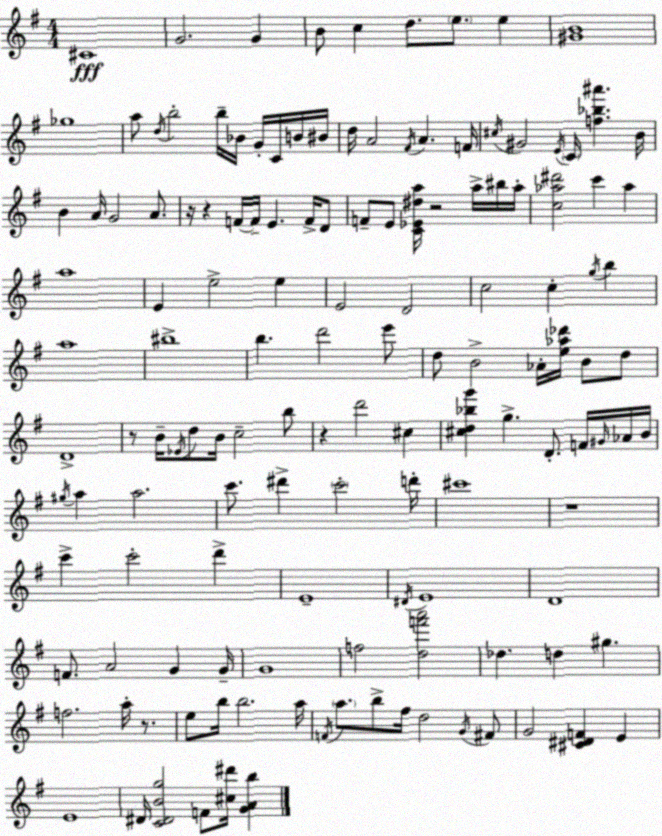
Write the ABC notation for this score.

X:1
T:
M:4/4
L:1/8
K:Em
!fff!^C8 | G6 G2 | B c2 d3/2 e3/2 e2 | [^GB]8 |
_g8 | a {/d/2} .b4 !tenuto!b/2 _B/2 .G/2 C/2 =B/2 ^B/2 | d/2 A4 {/F/2} A3 =F/2 | {/^c/2} ^G4 {/E/2} =C/2 [=f_b^a']3 =B/2 |
B2 A/2 G4 A3/2 | z/2 z2 =F/2- !tenuto!=F/2 E3 !accent!=F/2 D | !tenuto!=F E [C_E^da]/2 z4 !accent!a/2 ^b/2 .a/2 | [c_a^d']4 c'2 _a2 |
a8 | E2 !accent!e4 e2 | E4 D4 | c4 .c2 {/g/2} b2 |
a8 | !accent!^b8 | b3 d'4 e' | d !accent!B4 ._A/2 [e_a_d']/2 B =d |
!accent!D8 | z !tenuto!B/2 {/_E/2} d B/2 !tenuto!c4 b | z2 d'4 ^c2 | [^cd_bg']2 !accent!g3 .D3/2 =F/2 {^G/2} _A/2 =B/2 |
{/^g/2} a2 a6 | c'3/2 !accent!^d'2 .c'4 .=d'/2 | ^c'8 | z8 |
!accent!c'2 .c'4 !accent!d'2 | !tenuto!E8 | {/^D/2} E8 | D8 |
=F3/2 A4 G2 !tenuto!G/2 | G8 | =f4 [d=f'a']4 | _d3 =d2 ^g3 |
=f6 .a/2 z3/2 | e b/2 b6 a/2 | {/=F/2} a3/2 !accent!b ^f/2 d4 {/G/2} ^F | G4 [^C^D=F]2 E2 |
E8 | ^D/2 [C^DBg]4 =F [^c^d']/2 [GAb]2 |]